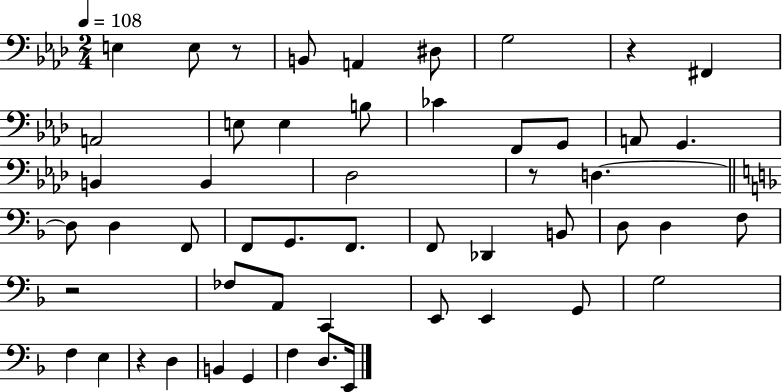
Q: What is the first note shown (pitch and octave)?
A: E3